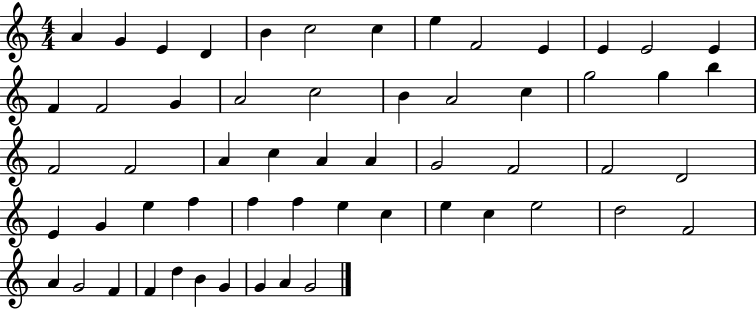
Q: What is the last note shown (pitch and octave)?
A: G4